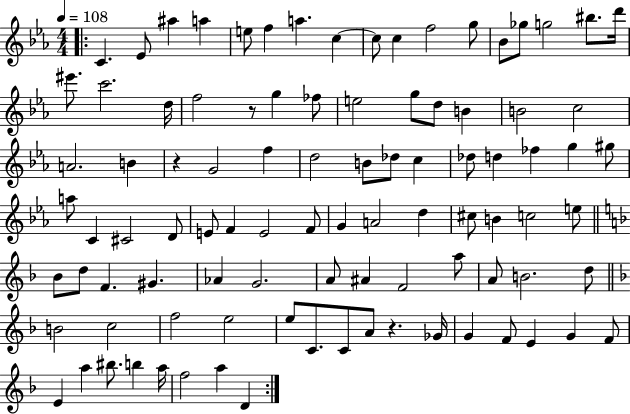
{
  \clef treble
  \numericTimeSignature
  \time 4/4
  \key ees \major
  \tempo 4 = 108
  \repeat volta 2 { \bar ".|:" c'4. ees'8 ais''4 a''4 | e''8 f''4 a''4. c''4~ | c''8 c''4 f''2 g''8 | bes'8 ges''8 g''2 bis''8. d'''16 | \break eis'''8. c'''2. d''16 | f''2 r8 g''4 fes''8 | e''2 g''8 d''8 b'4 | b'2 c''2 | \break a'2. b'4 | r4 g'2 f''4 | d''2 b'8 des''8 c''4 | des''8 d''4 fes''4 g''4 gis''8 | \break a''8 c'4 cis'2 d'8 | e'8 f'4 e'2 f'8 | g'4 a'2 d''4 | cis''8 b'4 c''2 e''8 | \break \bar "||" \break \key f \major bes'8 d''8 f'4. gis'4. | aes'4 g'2. | a'8 ais'4 f'2 a''8 | a'8 b'2. d''8 | \break \bar "||" \break \key f \major b'2 c''2 | f''2 e''2 | e''8 c'8. c'8 a'8 r4. ges'16 | g'4 f'8 e'4 g'4 f'8 | \break e'4 a''4 bis''8. b''4 a''16 | f''2 a''4 d'4 | }
}